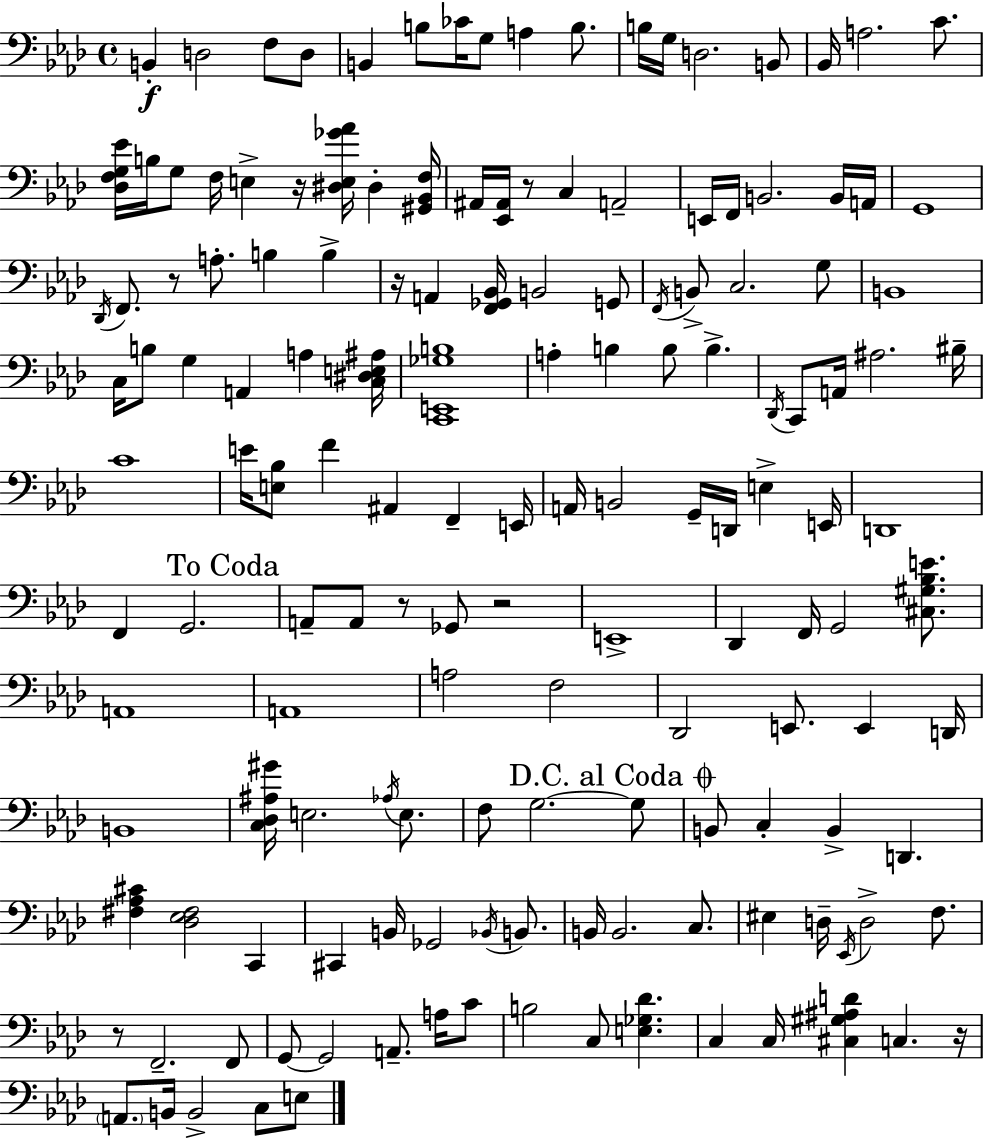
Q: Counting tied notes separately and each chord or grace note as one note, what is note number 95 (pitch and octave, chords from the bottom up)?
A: E2